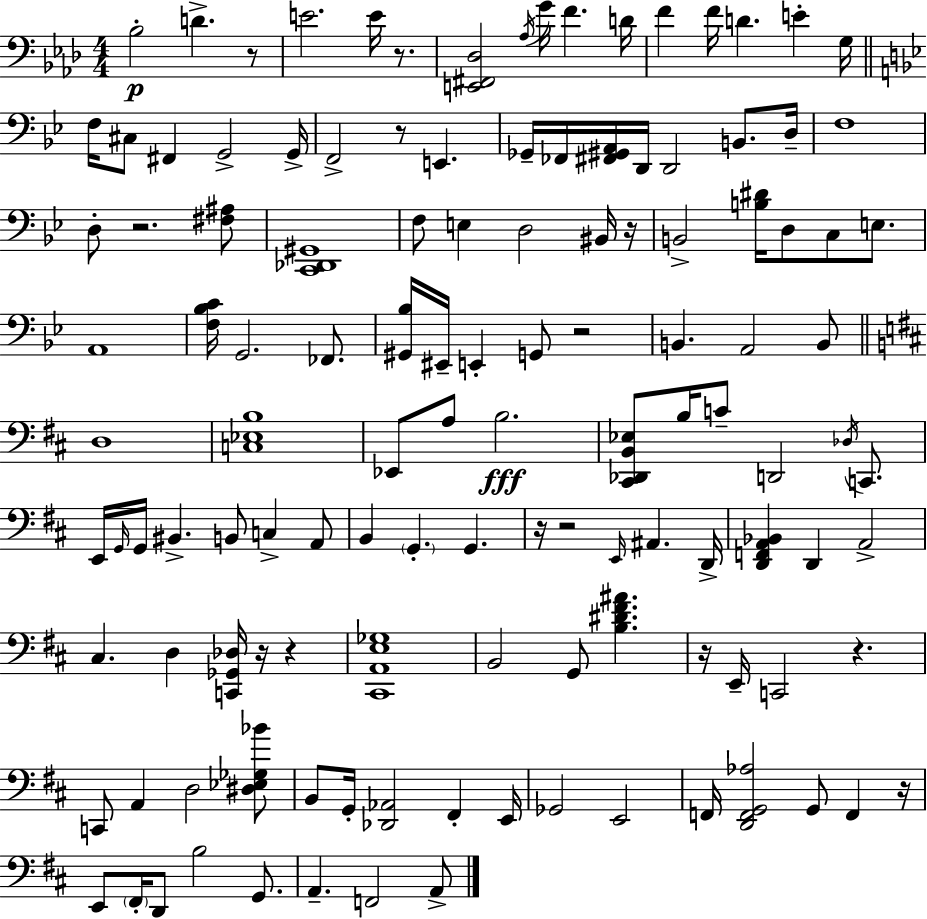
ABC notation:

X:1
T:
M:4/4
L:1/8
K:Ab clef=bass
!p!.B,4 !accent!=D3 z | =E6 =E/2 z3/2 | [=E,,^F,,D,]4 {/A,/2} G/2 =F3 =D/2 | F2 F/2 =D3 .=E2 G,/2 ||
K:Bb clef=bass
F,/2 ^C, ^F,,2 !accent!G,,4 !accent!G,,/2 | !accent!F,,4 z =E,,3 | !tenuto!_G,,/2 _F,,/2 [^F,,^G,,A,,]/2 D,,/2 D,,4 =B,,3/2 !tenuto!D,/2 | F,8 |
.D, z6 [^F,^A,] | [C,,_D,,^G,,]8 | F, =E,2 D,4 ^B,,/2 z/2 | !accent!=B,,4 [=B,^D]/2 =D, C, =E,3/2 |
A,,8 | [F,B,C]/2 G,,6 _F,,3/2 | [^G,,B,]/2 !tenuto!^E,,/2 .=E,,2 =G,, z4 | =B,,3 A,,4 =B,, ||
K:Bm clef=bass
D,8 | [=C,_E,B,]8 | _E,, A, !fff!B,6 | [C,,_D,,B,,_E,] B,/2 !tenuto!=C =D,,4 {/_D,/2} =C,,3/2 |
E,,/2 {G,,/2} G,,/2 !accent!^B,,3 =B,, !accent!=C,2 A,, | B,,2 .G,,3 G,,3 | z/2 z4 {E,,/2} ^A,,3 !accent!D,,/2 | [D,,=F,,A,,_B,,]2 D,,2 !accent!A,,4 |
C,3 D,2 [=C,,_G,,_D,]/2 z/2 z2 | [C,,A,,E,_G,]8 | B,,4 G,, [B,^DF^A]3 | z/2 !tenuto!E,,/2 =C,,4 z3 |
=C,, A,,2 D,4 [^D,_E,_G,_B] | B,, .G,,/2 [_D,,_A,,]4 .F,,2 E,,/2 | _G,,4 E,,4 | =F,,/2 [D,,=F,,G,,_A,]4 G,, =F,,2 z/2 |
E,, .F,,/2 D,, B,4 G,,3/2 | !tenuto!A,,3 =F,,4 !accent!A,, |]